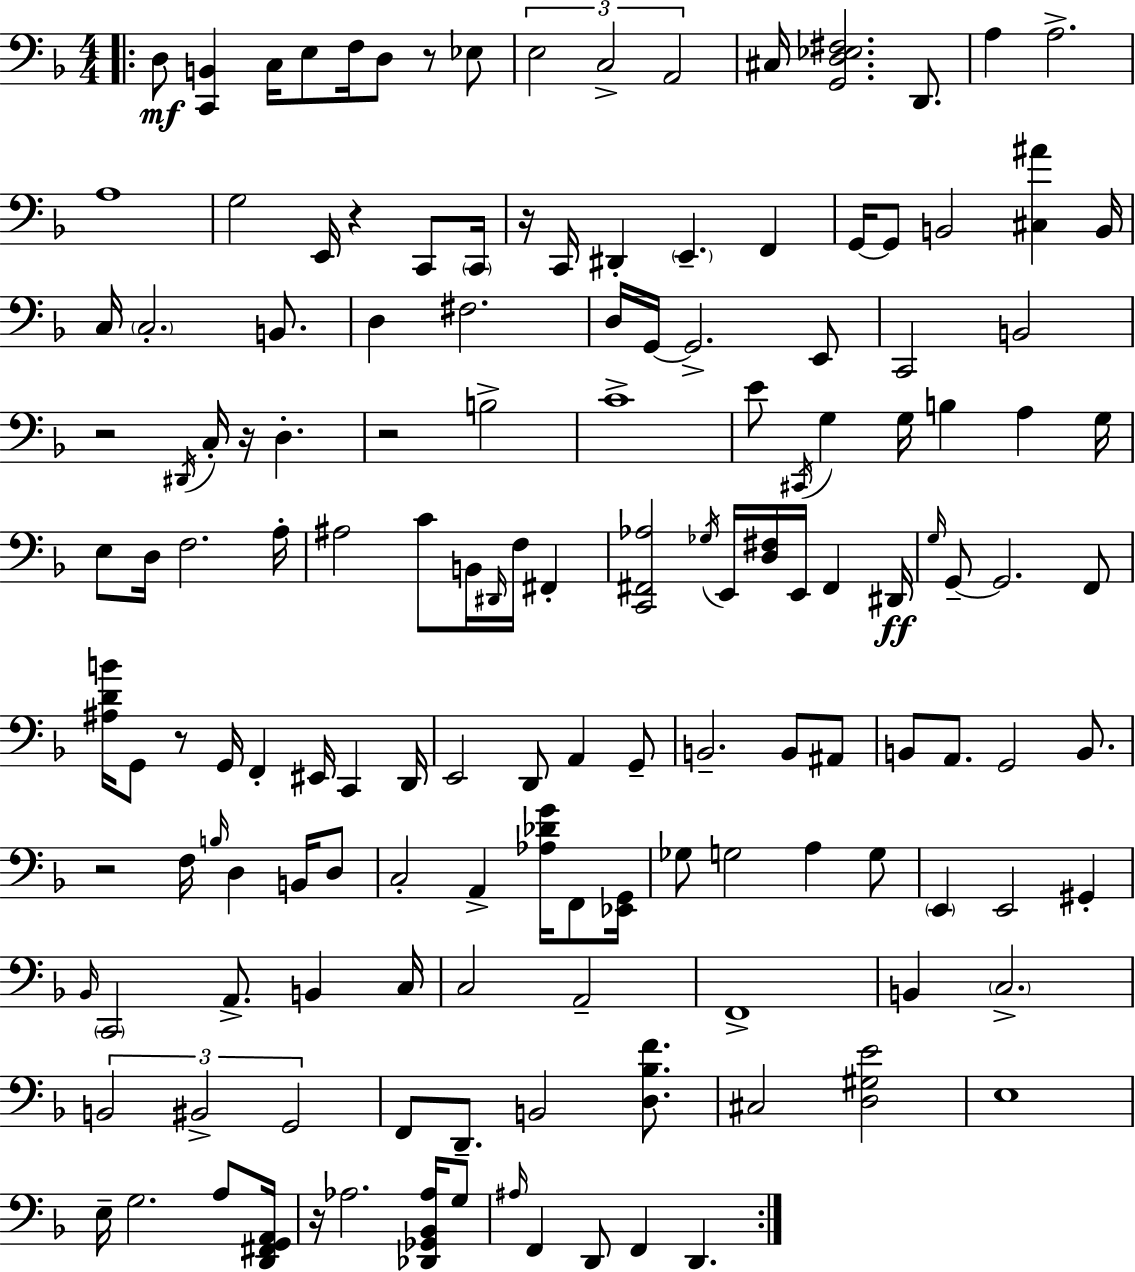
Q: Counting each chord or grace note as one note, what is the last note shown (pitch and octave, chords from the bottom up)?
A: D2